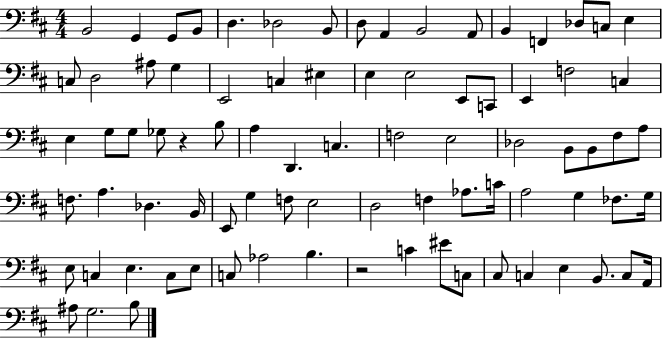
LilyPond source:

{
  \clef bass
  \numericTimeSignature
  \time 4/4
  \key d \major
  b,2 g,4 g,8 b,8 | d4. des2 b,8 | d8 a,4 b,2 a,8 | b,4 f,4 des8 c8 e4 | \break c8 d2 ais8 g4 | e,2 c4 eis4 | e4 e2 e,8 c,8 | e,4 f2 c4 | \break e4 g8 g8 ges8 r4 b8 | a4 d,4. c4. | f2 e2 | des2 b,8 b,8 fis8 a8 | \break f8. a4. des4. b,16 | e,8 g4 f8 e2 | d2 f4 aes8. c'16 | a2 g4 fes8. g16 | \break e8 c4 e4. c8 e8 | c8 aes2 b4. | r2 c'4 eis'8 c8 | cis8 c4 e4 b,8. c8 a,16 | \break ais8 g2. b8 | \bar "|."
}